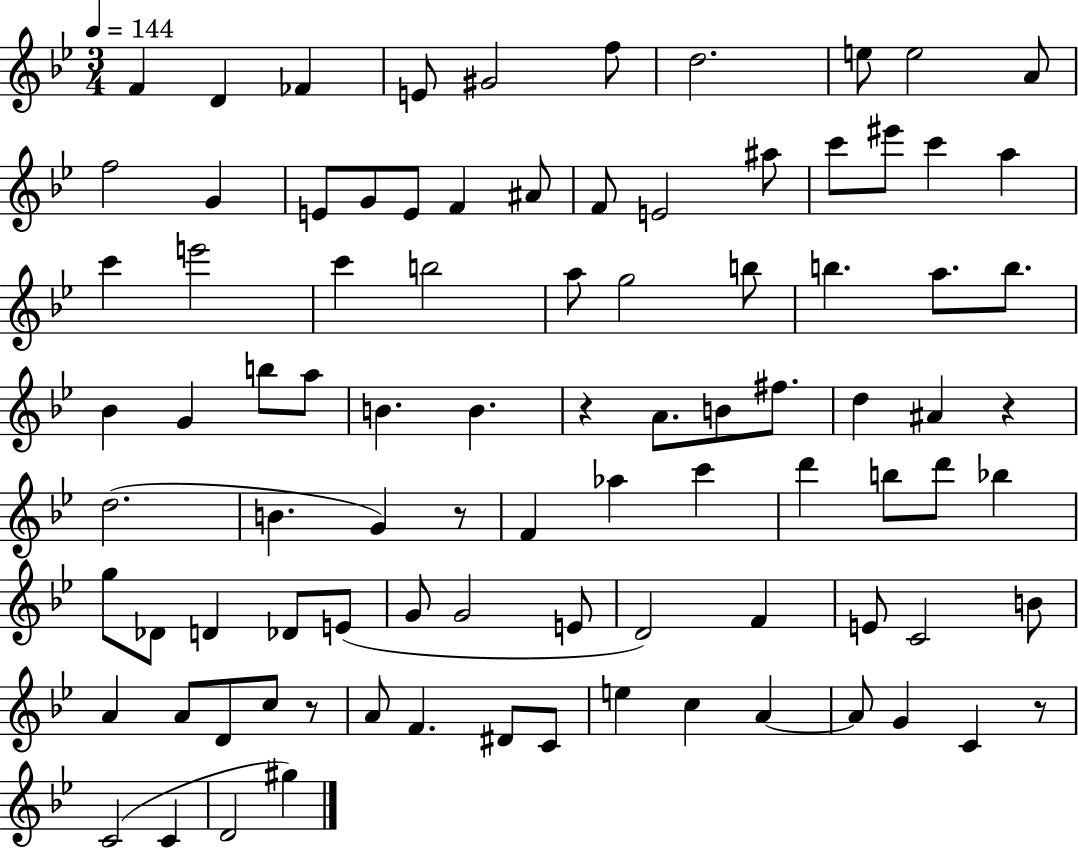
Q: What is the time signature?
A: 3/4